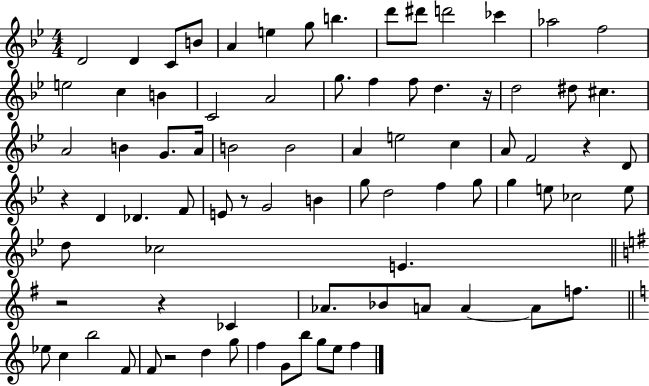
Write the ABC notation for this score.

X:1
T:
M:4/4
L:1/8
K:Bb
D4 D2 C =B | A2 =e2 g =b3 | d' ^d' =d'4 _c'2 | _a4 f4 |
=e4 c2 =B2 | C4 A4 | g3/2 f2 f d3 z/2 | d4 ^d ^c3 |
A4 =B2 G3/2 A/2 | =B4 =B4 | A2 =e4 c2 | A F4 z2 D |
z2 D2 _D3 F | =E z G4 =B2 | g d4 f2 g | g2 =e _c4 =e |
d _c4 =E3 ||
K:Em
z4 z2 _C2 | _A3/2 _B =A =A2- =A =f3/2 ||
K:C
_e c2 b4 F | F z4 d2 g | f2 G b g e f2 |]